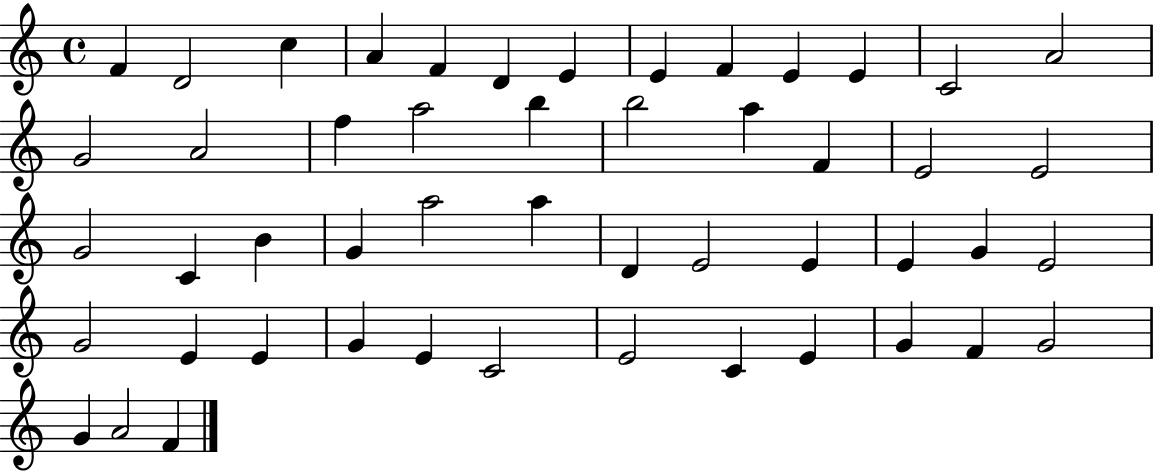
{
  \clef treble
  \time 4/4
  \defaultTimeSignature
  \key c \major
  f'4 d'2 c''4 | a'4 f'4 d'4 e'4 | e'4 f'4 e'4 e'4 | c'2 a'2 | \break g'2 a'2 | f''4 a''2 b''4 | b''2 a''4 f'4 | e'2 e'2 | \break g'2 c'4 b'4 | g'4 a''2 a''4 | d'4 e'2 e'4 | e'4 g'4 e'2 | \break g'2 e'4 e'4 | g'4 e'4 c'2 | e'2 c'4 e'4 | g'4 f'4 g'2 | \break g'4 a'2 f'4 | \bar "|."
}